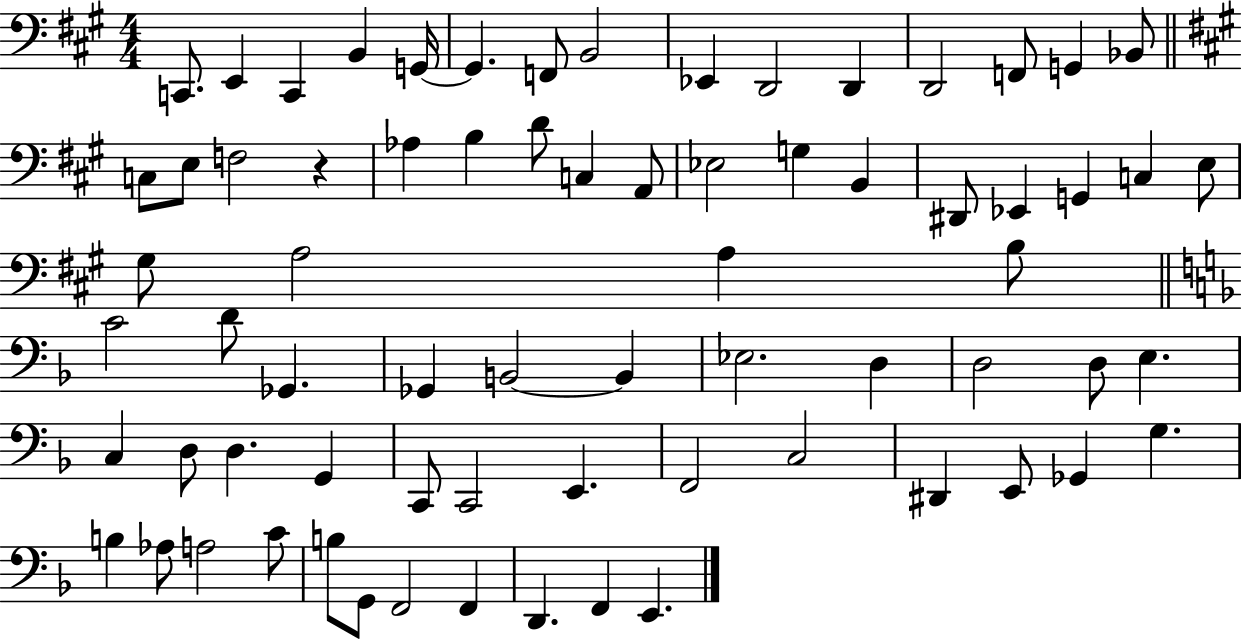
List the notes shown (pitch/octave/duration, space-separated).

C2/e. E2/q C2/q B2/q G2/s G2/q. F2/e B2/h Eb2/q D2/h D2/q D2/h F2/e G2/q Bb2/e C3/e E3/e F3/h R/q Ab3/q B3/q D4/e C3/q A2/e Eb3/h G3/q B2/q D#2/e Eb2/q G2/q C3/q E3/e G#3/e A3/h A3/q B3/e C4/h D4/e Gb2/q. Gb2/q B2/h B2/q Eb3/h. D3/q D3/h D3/e E3/q. C3/q D3/e D3/q. G2/q C2/e C2/h E2/q. F2/h C3/h D#2/q E2/e Gb2/q G3/q. B3/q Ab3/e A3/h C4/e B3/e G2/e F2/h F2/q D2/q. F2/q E2/q.